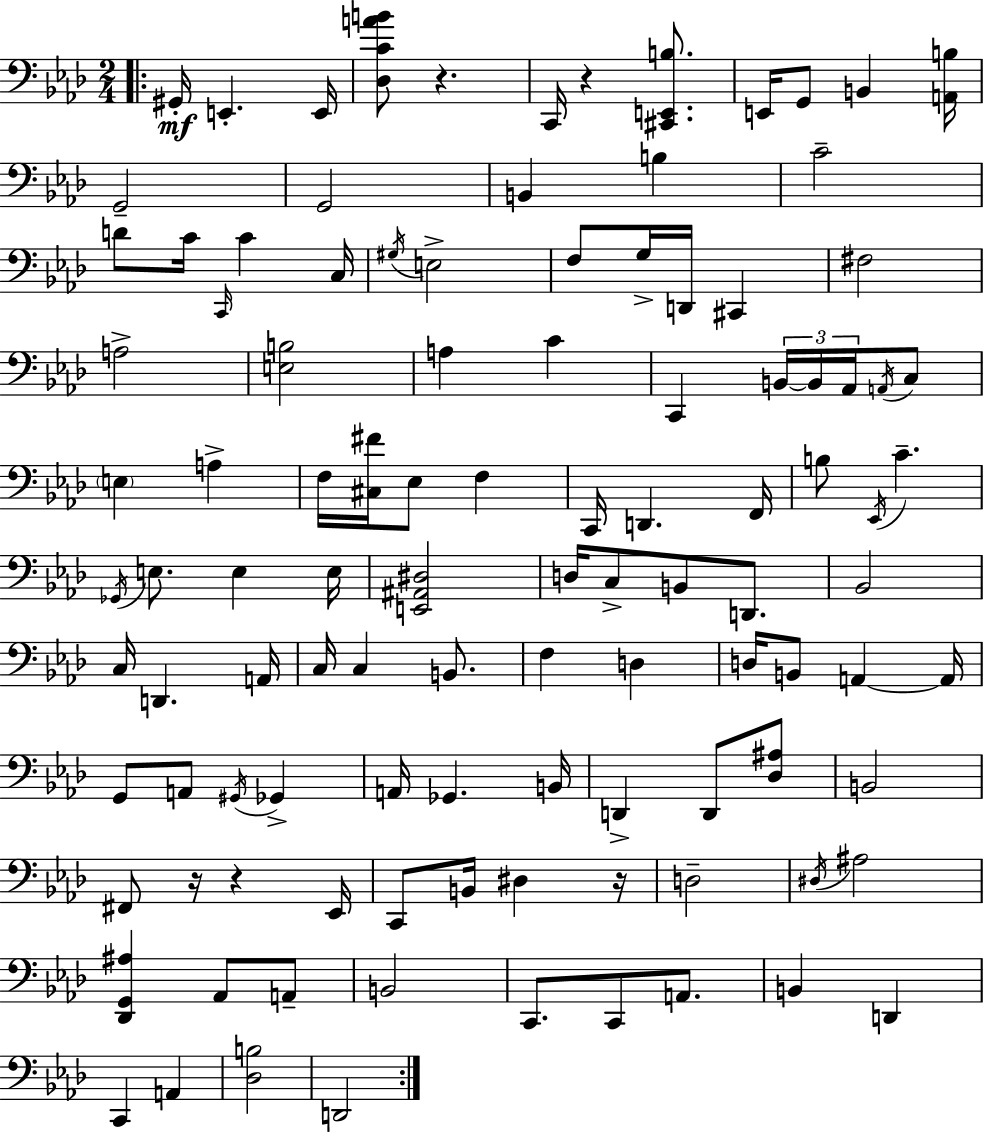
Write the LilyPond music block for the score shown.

{
  \clef bass
  \numericTimeSignature
  \time 2/4
  \key aes \major
  \repeat volta 2 { \bar ".|:" gis,16-.\mf e,4.-. e,16 | <des c' a' b'>8 r4. | c,16 r4 <cis, e, b>8. | e,16 g,8 b,4 <a, b>16 | \break g,2-- | g,2 | b,4 b4 | c'2-- | \break d'8 c'16 \grace { c,16 } c'4 c16 | \acciaccatura { gis16 } e2-> | f8 g16-> d,16 cis,4 | fis2 | \break a2-> | <e b>2 | a4 c'4 | c,4 \tuplet 3/2 { b,16~ b,16 aes,16 } \acciaccatura { a,16 } c8 | \break \parenthesize e4 a4-> | f16 <cis fis'>16 ees8 f4 | c,16 d,4. f,16 | b8 \acciaccatura { ees,16 } c'4.-- | \break \acciaccatura { ges,16 } e8. e4 e16 | <e, ais, dis>2 | d16 c8-> b,8 d,8. | bes,2 | \break c16 d,4. a,16 | c16 c4 b,8. | f4 d4 | d16 b,8 a,4~ a,16 | \break g,8 a,8 \acciaccatura { gis,16 } ges,4-> | a,16 ges,4. b,16 | d,4-> d,8 <des ais>8 | b,2 | \break fis,8 r16 r4 ees,16 | c,8 b,16 dis4 r16 | d2-- | \acciaccatura { dis16 } ais2 | \break <des, g, ais>4 aes,8 a,8-- | b,2 | c,8. c,8 a,8. | b,4 d,4 | \break c,4 a,4 | <des b>2 | d,2 | }
}